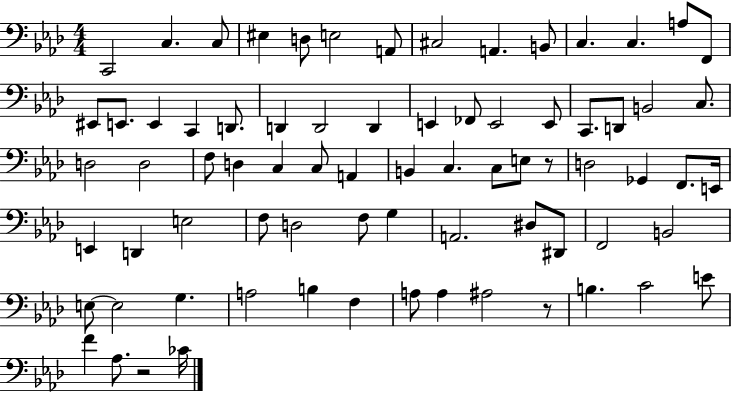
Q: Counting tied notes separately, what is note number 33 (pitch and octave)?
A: F3